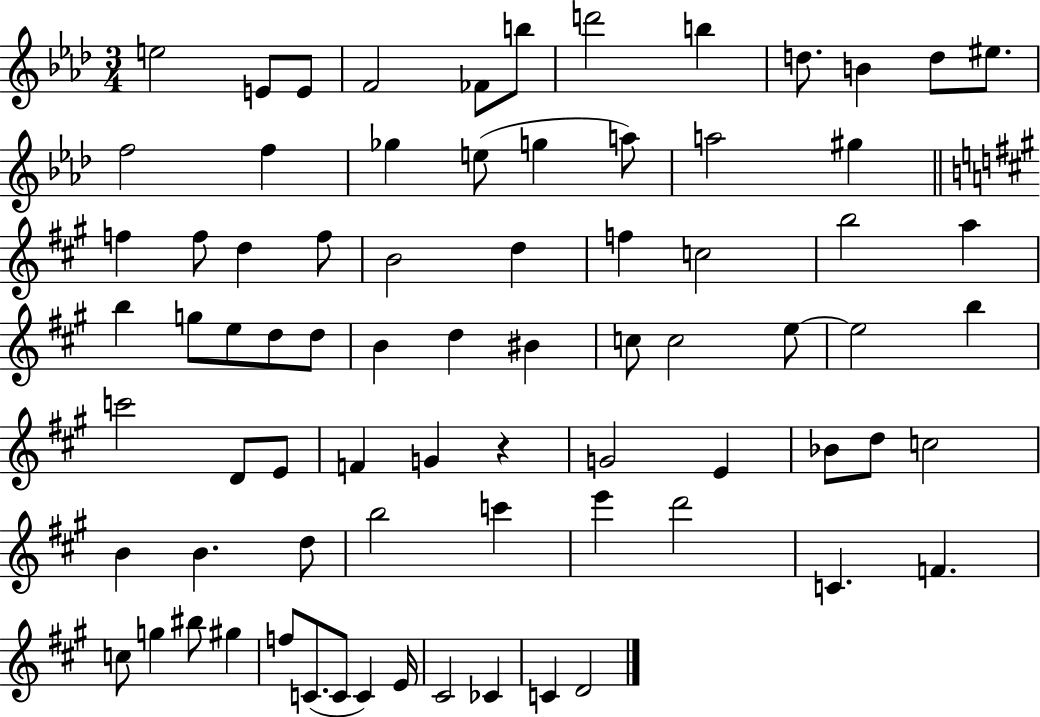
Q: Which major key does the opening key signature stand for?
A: Ab major